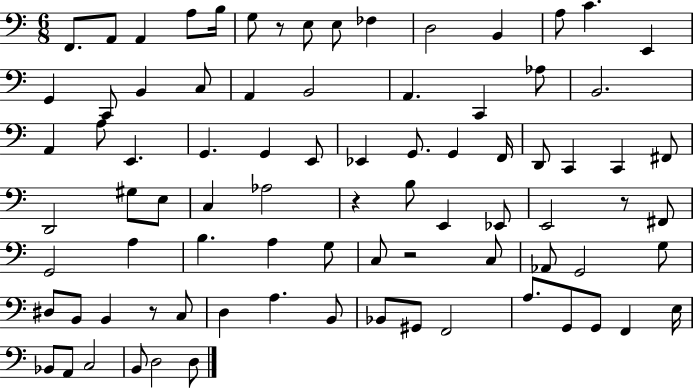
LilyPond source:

{
  \clef bass
  \numericTimeSignature
  \time 6/8
  \key c \major
  f,8. a,8 a,4 a8 b16 | g8 r8 e8 e8 fes4 | d2 b,4 | a8 c'4. e,4 | \break g,4 c,8 b,4 c8 | a,4 b,2 | a,4. c,4 aes8 | b,2. | \break a,4 a8 e,4. | g,4. g,4 e,8 | ees,4 g,8. g,4 f,16 | d,8 c,4 c,4 fis,8 | \break d,2 gis8 e8 | c4 aes2 | r4 b8 e,4 ees,8 | e,2 r8 fis,8 | \break g,2 a4 | b4. a4 g8 | c8 r2 c8 | aes,8 g,2 g8 | \break dis8 b,8 b,4 r8 c8 | d4 a4. b,8 | bes,8 gis,8 f,2 | a8. g,8 g,8 f,4 e16 | \break bes,8 a,8 c2 | b,8 d2 d8 | \bar "|."
}